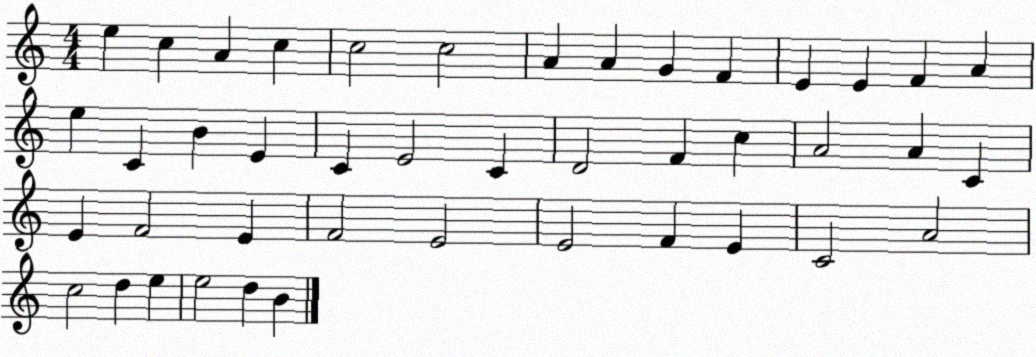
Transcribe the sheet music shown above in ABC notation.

X:1
T:
M:4/4
L:1/8
K:C
e2 c2 A2 c2 | c4 c4 | A2 A2 G2 F2 | E2 E2 F2 A2 |
e2 C2 B2 E2 | C2 E4 C2 | D4 F2 c2 | A4 A2 C2 |
E2 F4 E2 | F4 E4 | E4 F2 E2 | C4 A4 |
c4 d2 e2 | e4 d2 B2 |]